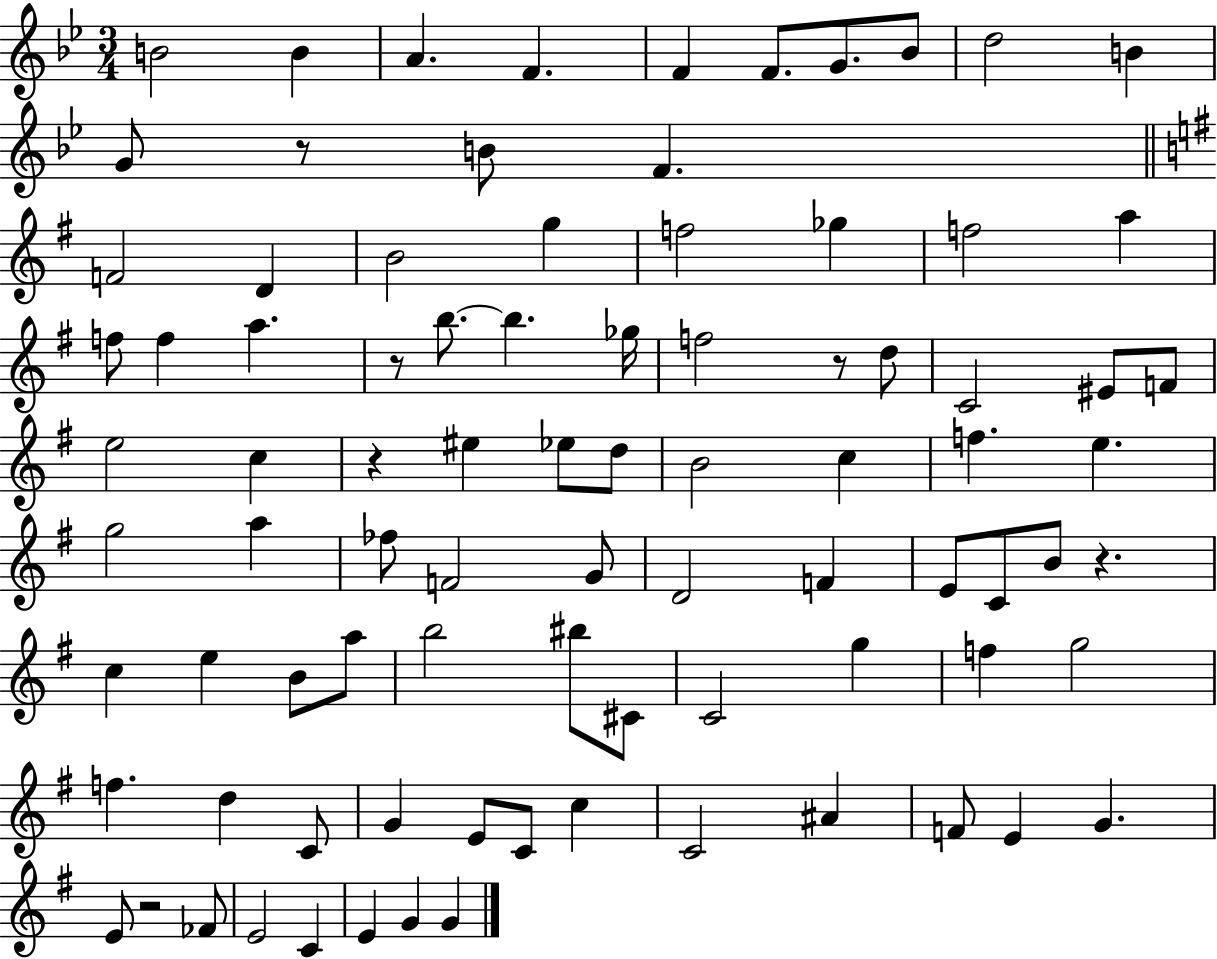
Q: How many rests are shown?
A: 6